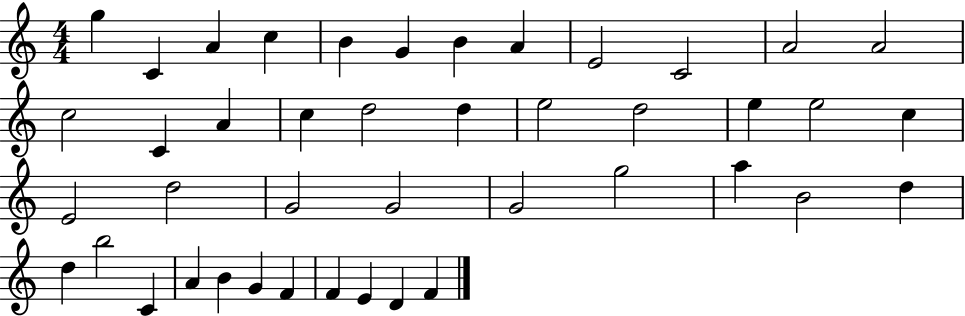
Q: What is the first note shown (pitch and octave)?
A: G5